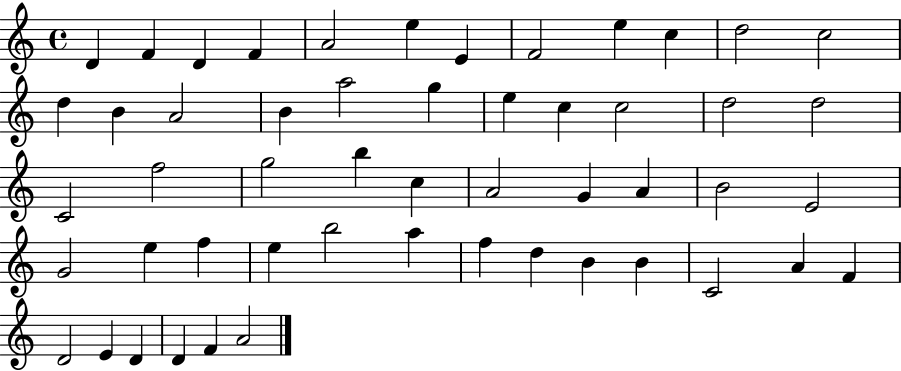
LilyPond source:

{
  \clef treble
  \time 4/4
  \defaultTimeSignature
  \key c \major
  d'4 f'4 d'4 f'4 | a'2 e''4 e'4 | f'2 e''4 c''4 | d''2 c''2 | \break d''4 b'4 a'2 | b'4 a''2 g''4 | e''4 c''4 c''2 | d''2 d''2 | \break c'2 f''2 | g''2 b''4 c''4 | a'2 g'4 a'4 | b'2 e'2 | \break g'2 e''4 f''4 | e''4 b''2 a''4 | f''4 d''4 b'4 b'4 | c'2 a'4 f'4 | \break d'2 e'4 d'4 | d'4 f'4 a'2 | \bar "|."
}